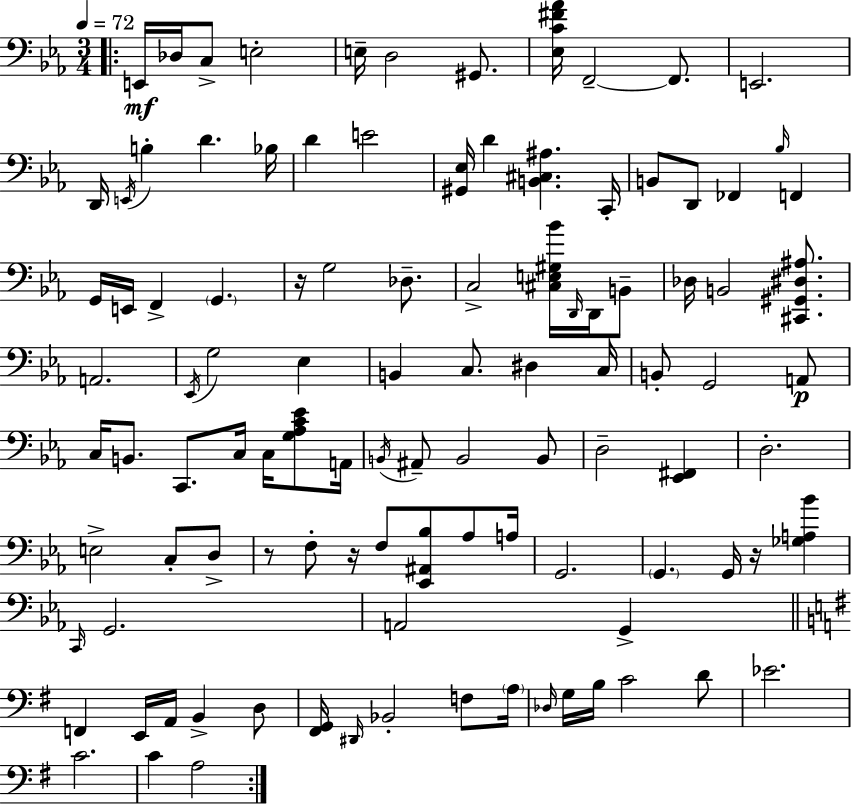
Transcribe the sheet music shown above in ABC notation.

X:1
T:
M:3/4
L:1/8
Q:1/4=72
K:Eb clef=bass
|: !mf!=E,,/2 _D,/2 !accent!C, .=E,4 | !tenuto!=E,/2 D,4 ^G,,3/2 | [E,C^FA]/2 !tenuto!=F,,4- =F,,3/2 | =E,,6 |
D,,/2 {/=E,,/2} .=B,2 D3 _B,/2 | D2 =E4 | [^G,,E,]/2 D2 [=B,,^C,^A,]3 .=C,,/2 | =B,, D,, _F,,2 {_B,/2} =F,,2 |
G,,/2 =E,,/2 !accent!F,,2 G,,3 | z/2 G,4 !tenuto!_D,3/2 | !accent!C,4 [^C,=E,^G,B]/2 {D,,/2} D,,/2 !tenuto!=B,, | _D,/2 =B,,4 [^C,,^G,,^D,^A,]3/2 |
=A,,6 | {/E,,/2} G,4 E,2 | =B,,2 C,3/2 ^D,2 C,/2 | .=B,, G,,4 !p!=A,, |
C,/2 =B,,3/2 C,,3/2 C,/2 C,/2 [G,A,CE] =A,,/2 | {/=B,,/2} !tenuto!^A,, =B,,4 =B,, | !tenuto!D,4 [E,,^F,,]2 | .D,6 |
!accent!=E,4 .C, !accent!D, | z .F, z/2 F, [E,,^A,,B,] _A, =A,/2 | G,,6 | G,,3 G,,/2 z/2 [_G,=A,B]2 |
{C,,/2} G,,6 | =A,,4 !accent!G,,2 ||
K:G clef=bass
=F,,2 E,,/2 A,,/2 !accent!B,,2 D, | [F,,G,,]/2 {^D,,/2} ._B,,4 =F, A,/2 | {_D,/2} G,/2 B,/2 C4 =D | _E6 |
C6 | C2 A,4 :|